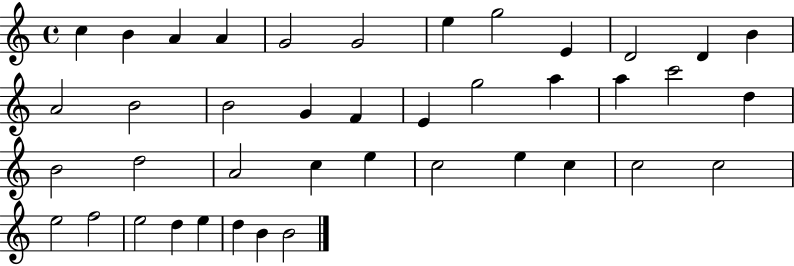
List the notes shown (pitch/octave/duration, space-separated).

C5/q B4/q A4/q A4/q G4/h G4/h E5/q G5/h E4/q D4/h D4/q B4/q A4/h B4/h B4/h G4/q F4/q E4/q G5/h A5/q A5/q C6/h D5/q B4/h D5/h A4/h C5/q E5/q C5/h E5/q C5/q C5/h C5/h E5/h F5/h E5/h D5/q E5/q D5/q B4/q B4/h